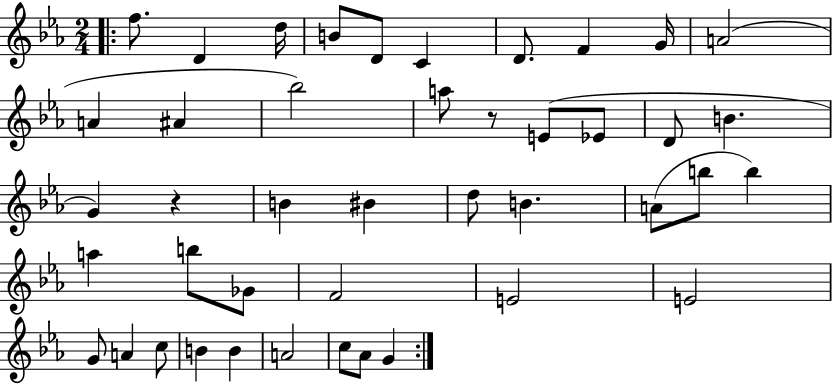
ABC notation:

X:1
T:
M:2/4
L:1/8
K:Eb
|: f3/2 D2 d/2 | =B D C2 | D3/2 F2 G/2 | (=A4 |
=A2 ^A2 | b4) | =a z (=E _E | D =B3 |
G2) z2 | =B2 ^B2 | d =B3 | (=A =b =b2) |
=a2 =b _G | F4 | =E4 | =E4 |
G =A2 c | =B2 =B2 | =A4 | c A G2 :|